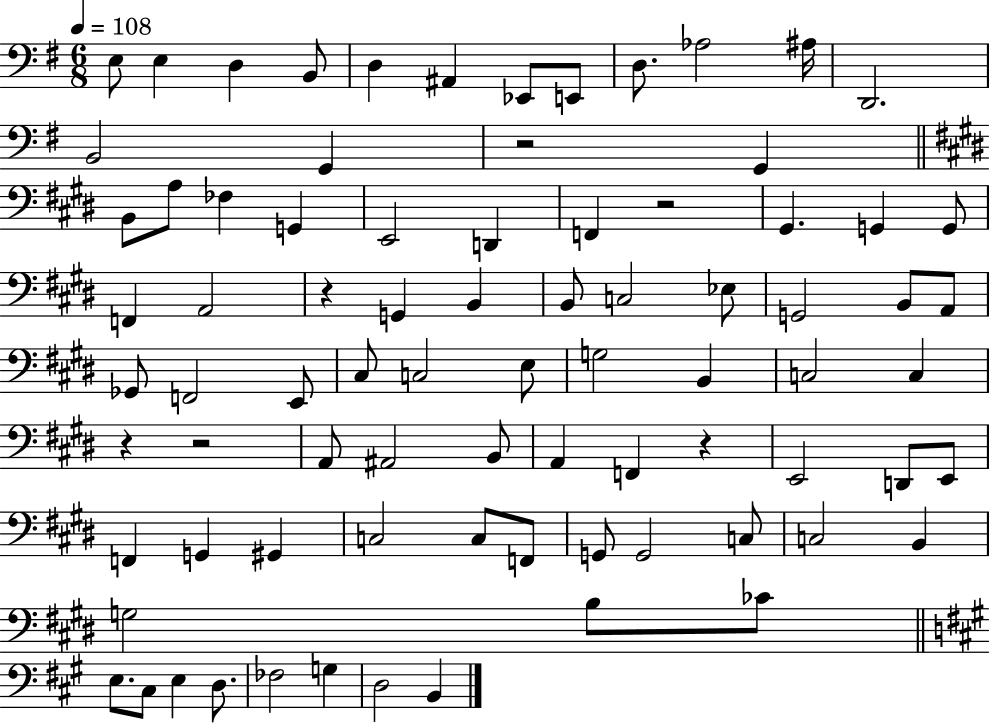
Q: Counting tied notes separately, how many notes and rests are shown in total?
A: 81